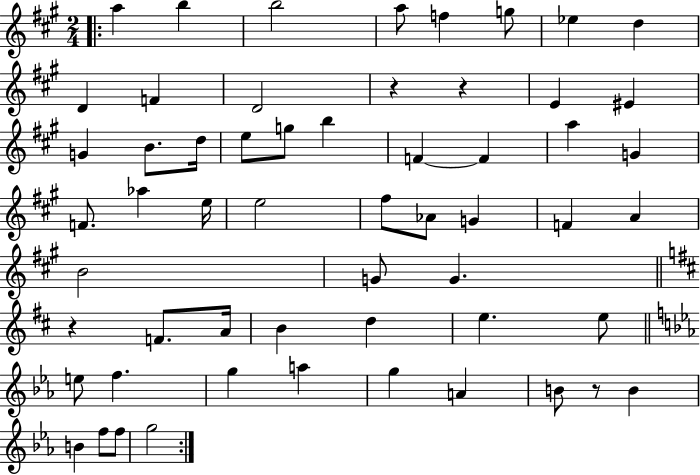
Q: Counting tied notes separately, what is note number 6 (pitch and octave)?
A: G5